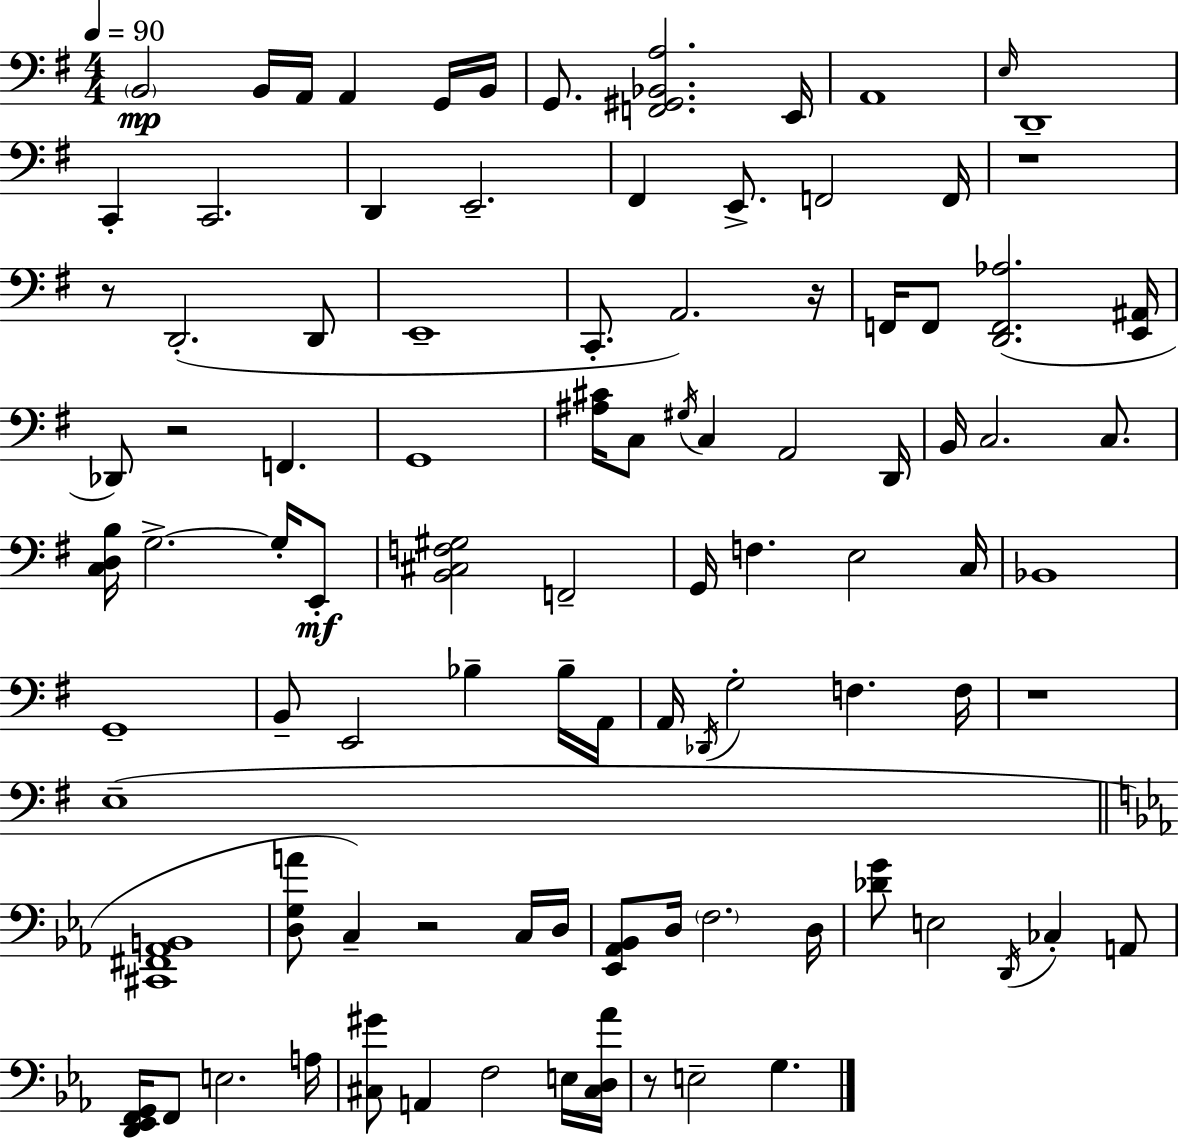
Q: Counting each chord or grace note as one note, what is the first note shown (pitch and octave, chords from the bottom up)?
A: B2